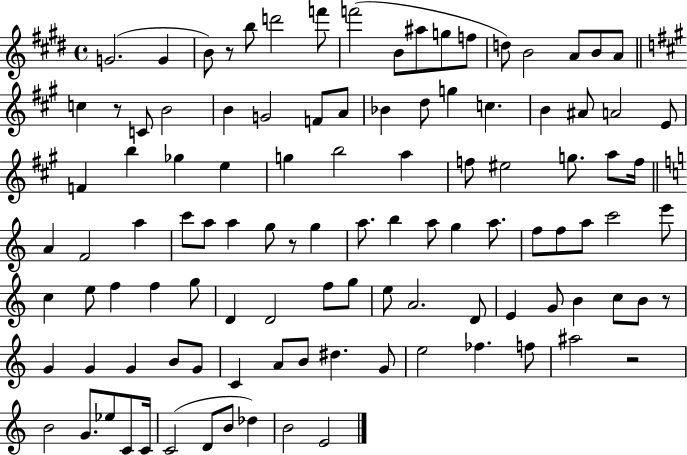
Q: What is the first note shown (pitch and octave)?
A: G4